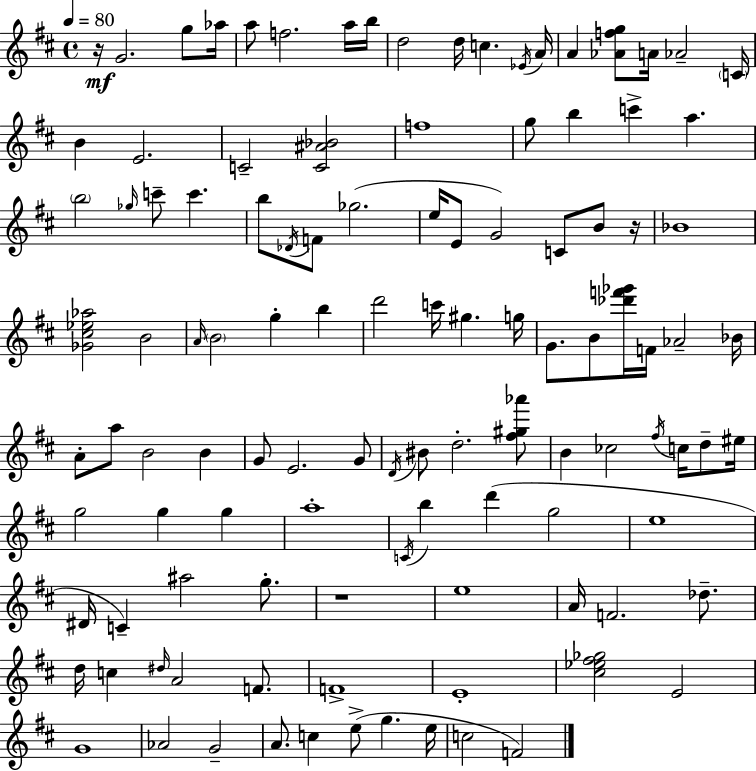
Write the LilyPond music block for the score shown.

{
  \clef treble
  \time 4/4
  \defaultTimeSignature
  \key d \major
  \tempo 4 = 80
  r16\mf g'2. g''8 aes''16 | a''8 f''2. a''16 b''16 | d''2 d''16 c''4. \acciaccatura { ees'16 } a'16 | a'4 <aes' f'' g''>8 a'16 aes'2-- \parenthesize c'16 | \break b'4 e'2. | c'2-- <c' ais' bes'>2 | f''1 | g''8 b''4 c'''4-> a''4. | \break \parenthesize b''2 \grace { ges''16 } c'''8-- c'''4. | b''8 \acciaccatura { des'16 } f'8 ges''2.( | e''16 e'8 g'2) c'8 b'8 r16 | bes'1 | \break <ges' cis'' ees'' aes''>2 b'2 | \grace { a'16 } \parenthesize b'2 g''4-. b''4 | d'''2 c'''16 gis''4. g''16 | g'8. b'8 <des''' f''' ges'''>16 f'16 aes'2-- bes'16 | \break a'8-. a''8 b'2 b'4 | g'8 e'2. g'8 | \acciaccatura { d'16 } bis'8 d''2.-. <fis'' gis'' aes'''>8 | b'4 ces''2 \acciaccatura { fis''16 } c''16 d''8-- eis''16 | \break g''2 g''4 g''4 | a''1-. | \acciaccatura { c'16 } b''4 d'''4( g''2 | e''1 | \break dis'16 c'4--) ais''2 g''8.-. | r1 | e''1 | a'16 f'2. des''8.-- | \break d''16 c''4 \grace { dis''16 } a'2 f'8. | f'1-> | e'1-. | <cis'' ees'' fis'' ges''>2 e'2 | \break g'1 | aes'2 g'2-- | a'8. c''4 e''8->( g''4. e''16 | c''2 f'2) | \break \bar "|."
}